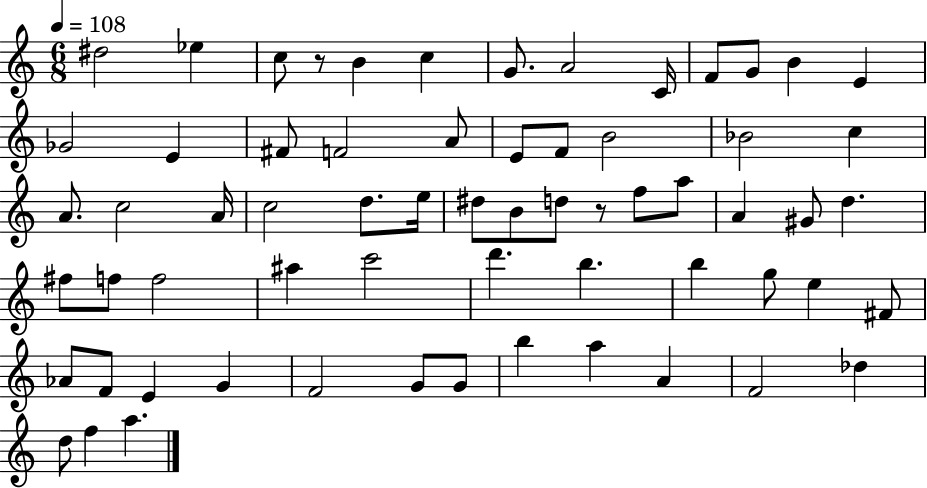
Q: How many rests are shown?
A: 2